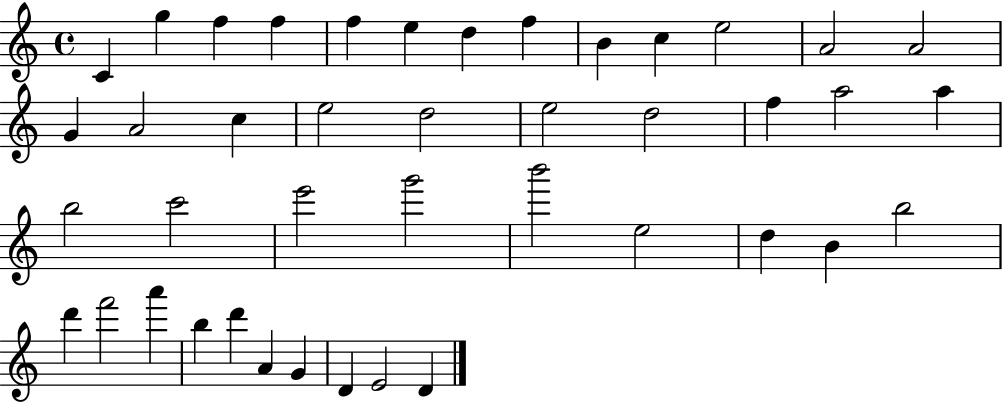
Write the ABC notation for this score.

X:1
T:
M:C
L:1/8
K:C
C2 g2 f2 f2 | f2 e2 d2 f2 | B2 c2 e4 | A4 A4 |
G2 A4 c2 | e4 d4 | e4 d4 | f2 a4 a2 |
b4 c'4 | e'4 g'4 | b'4 e4 | d2 B2 b4 |
d'2 f'4 a'2 | b2 d'2 A2 G2 | D2 E4 D2 |]